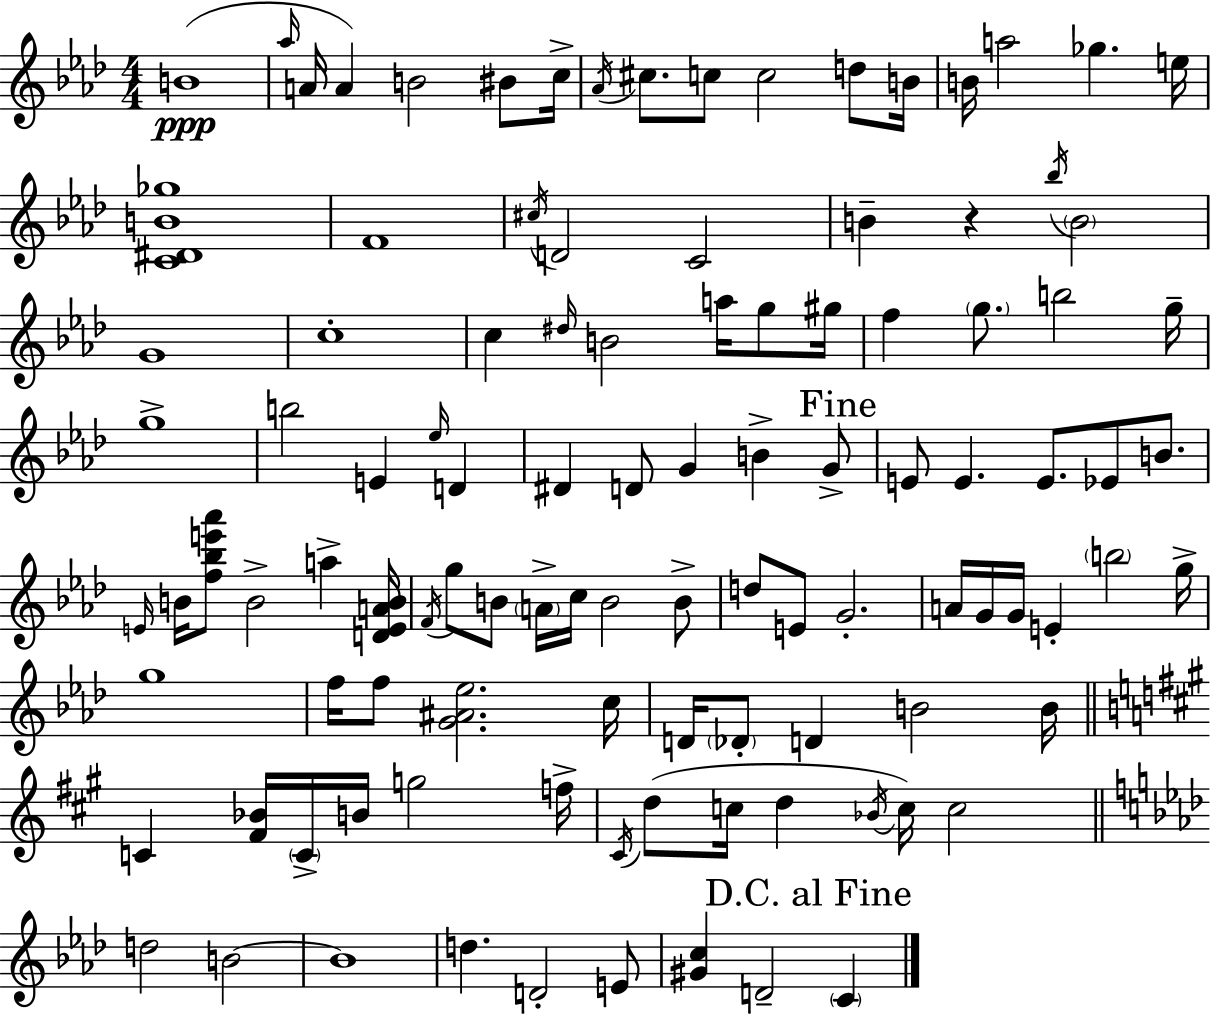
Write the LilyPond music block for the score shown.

{
  \clef treble
  \numericTimeSignature
  \time 4/4
  \key f \minor
  b'1(\ppp | \grace { aes''16 } a'16 a'4) b'2 bis'8 c''16-> | \acciaccatura { aes'16 } cis''8. c''8 c''2 d''8 b'16 | b'16 a''2 ges''4. e''16 | \break <c' dis' b' ges''>1 | f'1 | \acciaccatura { cis''16 } d'2 c'2 | b'4-- r4 \acciaccatura { bes''16 } \parenthesize b'2 | \break g'1 | c''1-. | c''4 \grace { dis''16 } b'2 a''16 g''8 gis''16 | f''4 \parenthesize g''8. b''2 g''16-- | \break g''1-> | b''2 e'4 \grace { ees''16 } d'4 | dis'4 d'8 g'4 b'4-> g'8-> | \once \override Score.RehearsalMark.break-visibility = #begin-of-line-invisible \once \override Score.RehearsalMark.self-alignment-X = #RIGHT \mark "Fine" e'8 e'4. e'8. ees'8 b'8. | \break \grace { e'16 } b'16 <f'' bes'' e''' aes'''>8 b'2-> a''4-> <d' e' a' b'>16 | \acciaccatura { f'16 } g''8 b'8 \parenthesize a'16-> c''16 b'2 b'8-> | d''8 e'8 g'2.-. | a'16 g'16 g'16 e'4-. \parenthesize b''2 g''16-> | \break g''1 | f''16 f''8 <g' ais' ees''>2. c''16 | d'16 \parenthesize des'8-. d'4 b'2 b'16 | \bar "||" \break \key a \major c'4 <fis' bes'>16 \parenthesize c'16-> b'16 g''2 f''16-> | \acciaccatura { cis'16 } d''8( c''16 d''4 \acciaccatura { bes'16 } c''16) c''2 | \bar "||" \break \key f \minor d''2 b'2~ | b'1 | d''4. d'2-. e'8 | <gis' c''>4 d'2-- \parenthesize c'4 | \break \once \override Score.RehearsalMark.break-visibility = #begin-of-line-invisible \once \override Score.RehearsalMark.self-alignment-X = #RIGHT \mark "D.C. al Fine" \bar "|."
}